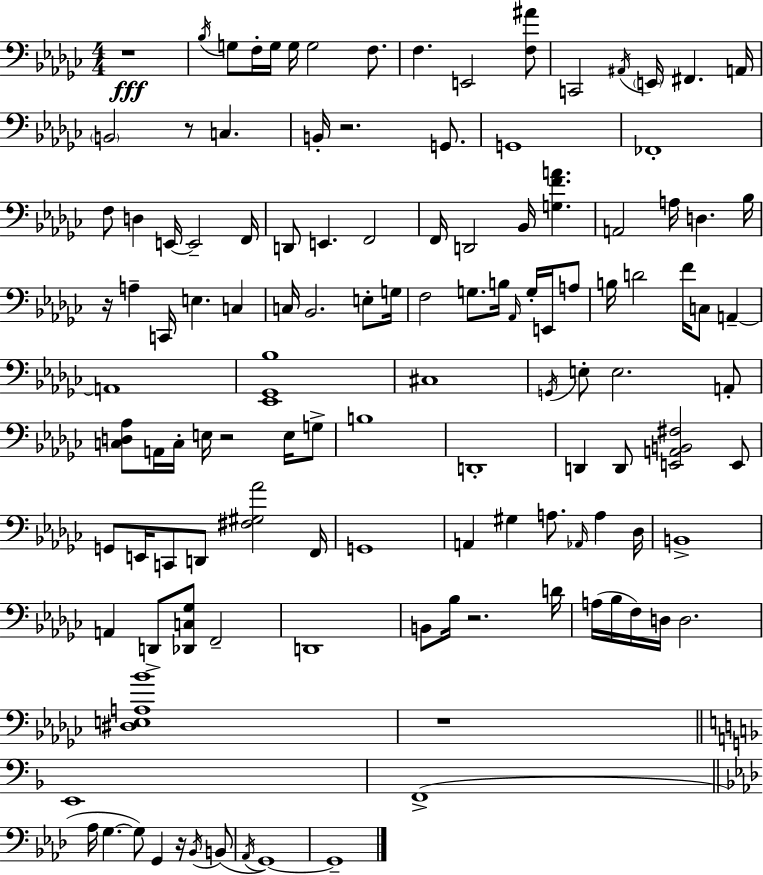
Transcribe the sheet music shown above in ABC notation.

X:1
T:
M:4/4
L:1/8
K:Ebm clef=bass
!fff!z8 | {/B,/2} =G, .F,/2 =G,/2 =G,/2 =G,4 F,3/2 | F,3 =E,,4 [F,^A] | =C,,4 {/^A,,/2} =E,,/2 ^F,,3 =A,,/2 |
=B,,4 z =C,3 | .=B,,/2 z6 =G,,3/2 | =G,,8 | ._F,,8 |
F, =D,2 =E,,/2- !tenuto!=E,,4 F,,/2 | =D,, =E,,3 F,,4 | F,,/2 =D,,4 B,,/2 [=G,F=A]3 | =A,,4 =A,/2 =D,3 B,/2 |
z/2 !tenuto!=A,2 =C,,/2 =E,3 =C,2 | =C,/2 B,,6 .=E, =G,/2 | F,4 =G,3/2 =B,/2 {A,,/2} .=G,/2 =E,,/2 =A, | =B,/2 =D4 F/2 =C, !tenuto!=A,,2- |
=A,,8 | [E,,G,,B,]8 | ^C,8 | {/=G,,/2} .=E, =E,6 .=A,, |
[=C,=D,A,] =A,,/2 .=C,/2 =E,/2 z4 =E,/2 !accent!=G, | =B,8 | .=D,,8 | =D,,2 =D,, [=E,,=A,,=B,,^F,]4 =E,, |
=G,, =E,,/2 =C,, =D,, [^F,^G,A]4 =F,,/2 | =G,,8 | =A,,2 ^G,2 =A,3/2 {_A,,/2} =A,2 D,/2 | !accent!=B,,8 |
=A,,2 !accent!=D,, [_D,,=C,G,] !tenuto!F,,4 | =D,,8 | =B,, _B,/2 z6 =D/2 | (=A,/2 B,/2 F,/2) =D,/2 =D,6 |
[^D,=E,=A,B]8 | z8 ||
K:F clef=bass
E,,8 | (!accent!F,,8 ||
K:Ab clef=bass
A,/2 G,3- G,) G,,2 z/2 {/B,,/2} (=B,, | {/A,,/2} G,,8-) | !tenuto!G,,8 |]